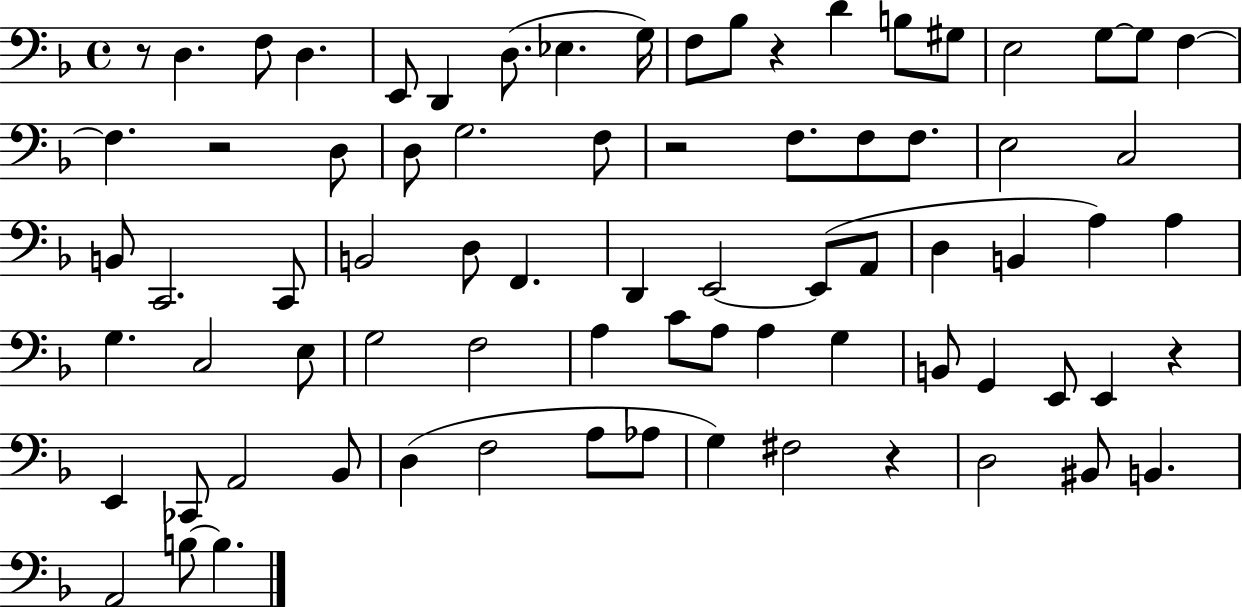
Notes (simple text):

R/e D3/q. F3/e D3/q. E2/e D2/q D3/e. Eb3/q. G3/s F3/e Bb3/e R/q D4/q B3/e G#3/e E3/h G3/e G3/e F3/q F3/q. R/h D3/e D3/e G3/h. F3/e R/h F3/e. F3/e F3/e. E3/h C3/h B2/e C2/h. C2/e B2/h D3/e F2/q. D2/q E2/h E2/e A2/e D3/q B2/q A3/q A3/q G3/q. C3/h E3/e G3/h F3/h A3/q C4/e A3/e A3/q G3/q B2/e G2/q E2/e E2/q R/q E2/q Cb2/e A2/h Bb2/e D3/q F3/h A3/e Ab3/e G3/q F#3/h R/q D3/h B#2/e B2/q. A2/h B3/e B3/q.